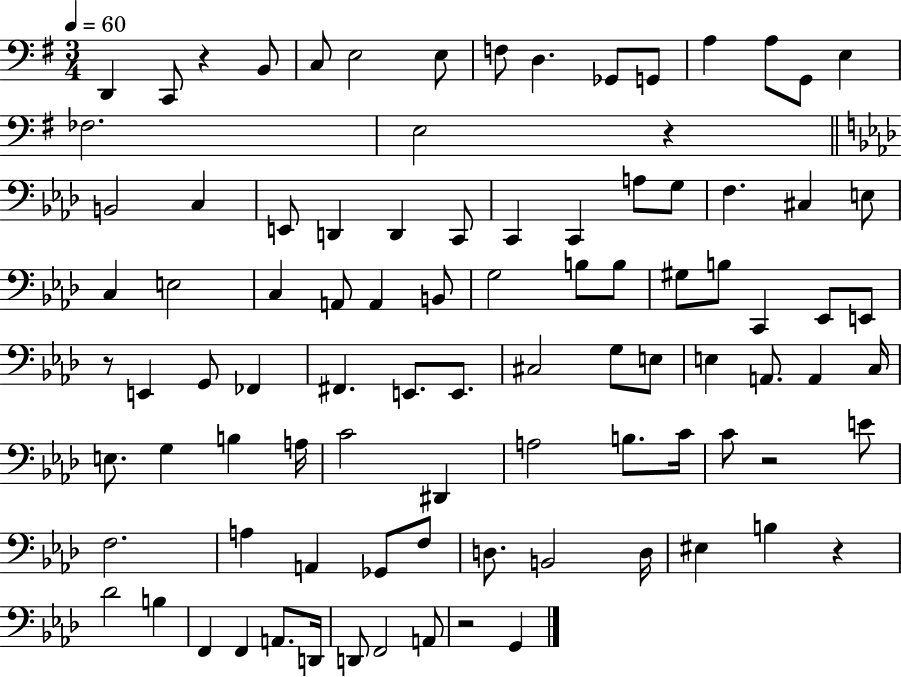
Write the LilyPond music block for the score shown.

{
  \clef bass
  \numericTimeSignature
  \time 3/4
  \key g \major
  \tempo 4 = 60
  d,4 c,8 r4 b,8 | c8 e2 e8 | f8 d4. ges,8 g,8 | a4 a8 g,8 e4 | \break fes2. | e2 r4 | \bar "||" \break \key aes \major b,2 c4 | e,8 d,4 d,4 c,8 | c,4 c,4 a8 g8 | f4. cis4 e8 | \break c4 e2 | c4 a,8 a,4 b,8 | g2 b8 b8 | gis8 b8 c,4 ees,8 e,8 | \break r8 e,4 g,8 fes,4 | fis,4. e,8. e,8. | cis2 g8 e8 | e4 a,8. a,4 c16 | \break e8. g4 b4 a16 | c'2 dis,4 | a2 b8. c'16 | c'8 r2 e'8 | \break f2. | a4 a,4 ges,8 f8 | d8. b,2 d16 | eis4 b4 r4 | \break des'2 b4 | f,4 f,4 a,8. d,16 | d,8 f,2 a,8 | r2 g,4 | \break \bar "|."
}